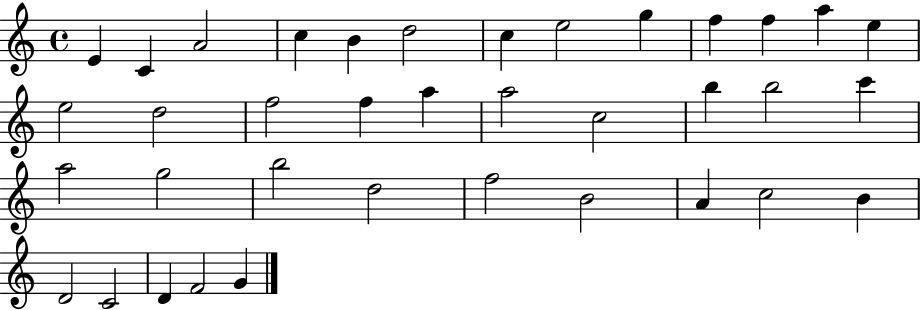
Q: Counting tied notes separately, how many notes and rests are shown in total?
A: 37